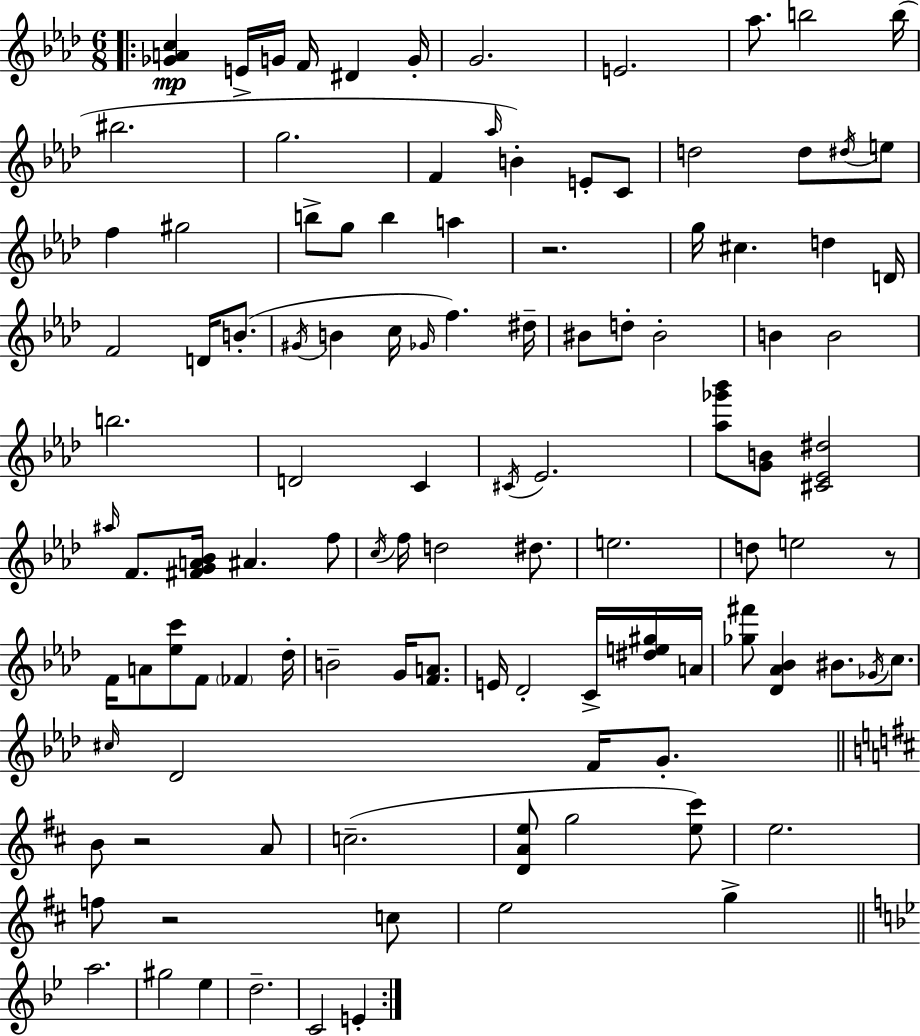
{
  \clef treble
  \numericTimeSignature
  \time 6/8
  \key aes \major
  \repeat volta 2 { \bar ".|:" <ges' a' c''>4\mp e'16-> g'16 f'16 dis'4 g'16-. | g'2. | e'2. | aes''8. b''2 b''16( | \break bis''2. | g''2. | f'4 \grace { aes''16 }) b'4-. e'8-. c'8 | d''2 d''8 \acciaccatura { dis''16 } e''8 | \break f''4 gis''2 | b''8-> g''8 b''4 a''4 | r2. | g''16 cis''4. d''4 d'16 | \break f'2 d'16 b'8.-.( | \acciaccatura { gis'16 } b'4 c''16 \grace { ges'16 }) f''4. dis''16-- | bis'8 d''8-. bis'2-. | b'4 b'2 | \break b''2. | d'2 c'4 | \acciaccatura { cis'16 } ees'2. | <aes'' ges''' bes'''>8 <g' b'>8 <cis' ees' dis''>2 | \break \grace { ais''16 } f'8. <fis' g' a' bes'>16 ais'4. f''8 | \acciaccatura { c''16 } f''16 d''2 dis''8. | e''2. | d''8 e''2 r8 | \break f'16 a'8 <ees'' c'''>8 f'8 \parenthesize fes'4 des''16-. | b'2-- g'16 <f' a'>8. | e'16 des'2-. c'16-> <dis'' e'' gis''>16 a'16 | <ges'' fis'''>8 <des' aes' bes'>4 bis'8. \acciaccatura { ges'16 } c''8. | \break \grace { cis''16 } des'2 f'16 g'8.-. | \bar "||" \break \key d \major b'8 r2 a'8 | c''2.--( | <d' a' e''>8 g''2 <e'' cis'''>8) | e''2. | \break f''8 r2 c''8 | e''2 g''4-> | \bar "||" \break \key g \minor a''2. | gis''2 ees''4 | d''2.-- | c'2 e'4-. | \break }
}